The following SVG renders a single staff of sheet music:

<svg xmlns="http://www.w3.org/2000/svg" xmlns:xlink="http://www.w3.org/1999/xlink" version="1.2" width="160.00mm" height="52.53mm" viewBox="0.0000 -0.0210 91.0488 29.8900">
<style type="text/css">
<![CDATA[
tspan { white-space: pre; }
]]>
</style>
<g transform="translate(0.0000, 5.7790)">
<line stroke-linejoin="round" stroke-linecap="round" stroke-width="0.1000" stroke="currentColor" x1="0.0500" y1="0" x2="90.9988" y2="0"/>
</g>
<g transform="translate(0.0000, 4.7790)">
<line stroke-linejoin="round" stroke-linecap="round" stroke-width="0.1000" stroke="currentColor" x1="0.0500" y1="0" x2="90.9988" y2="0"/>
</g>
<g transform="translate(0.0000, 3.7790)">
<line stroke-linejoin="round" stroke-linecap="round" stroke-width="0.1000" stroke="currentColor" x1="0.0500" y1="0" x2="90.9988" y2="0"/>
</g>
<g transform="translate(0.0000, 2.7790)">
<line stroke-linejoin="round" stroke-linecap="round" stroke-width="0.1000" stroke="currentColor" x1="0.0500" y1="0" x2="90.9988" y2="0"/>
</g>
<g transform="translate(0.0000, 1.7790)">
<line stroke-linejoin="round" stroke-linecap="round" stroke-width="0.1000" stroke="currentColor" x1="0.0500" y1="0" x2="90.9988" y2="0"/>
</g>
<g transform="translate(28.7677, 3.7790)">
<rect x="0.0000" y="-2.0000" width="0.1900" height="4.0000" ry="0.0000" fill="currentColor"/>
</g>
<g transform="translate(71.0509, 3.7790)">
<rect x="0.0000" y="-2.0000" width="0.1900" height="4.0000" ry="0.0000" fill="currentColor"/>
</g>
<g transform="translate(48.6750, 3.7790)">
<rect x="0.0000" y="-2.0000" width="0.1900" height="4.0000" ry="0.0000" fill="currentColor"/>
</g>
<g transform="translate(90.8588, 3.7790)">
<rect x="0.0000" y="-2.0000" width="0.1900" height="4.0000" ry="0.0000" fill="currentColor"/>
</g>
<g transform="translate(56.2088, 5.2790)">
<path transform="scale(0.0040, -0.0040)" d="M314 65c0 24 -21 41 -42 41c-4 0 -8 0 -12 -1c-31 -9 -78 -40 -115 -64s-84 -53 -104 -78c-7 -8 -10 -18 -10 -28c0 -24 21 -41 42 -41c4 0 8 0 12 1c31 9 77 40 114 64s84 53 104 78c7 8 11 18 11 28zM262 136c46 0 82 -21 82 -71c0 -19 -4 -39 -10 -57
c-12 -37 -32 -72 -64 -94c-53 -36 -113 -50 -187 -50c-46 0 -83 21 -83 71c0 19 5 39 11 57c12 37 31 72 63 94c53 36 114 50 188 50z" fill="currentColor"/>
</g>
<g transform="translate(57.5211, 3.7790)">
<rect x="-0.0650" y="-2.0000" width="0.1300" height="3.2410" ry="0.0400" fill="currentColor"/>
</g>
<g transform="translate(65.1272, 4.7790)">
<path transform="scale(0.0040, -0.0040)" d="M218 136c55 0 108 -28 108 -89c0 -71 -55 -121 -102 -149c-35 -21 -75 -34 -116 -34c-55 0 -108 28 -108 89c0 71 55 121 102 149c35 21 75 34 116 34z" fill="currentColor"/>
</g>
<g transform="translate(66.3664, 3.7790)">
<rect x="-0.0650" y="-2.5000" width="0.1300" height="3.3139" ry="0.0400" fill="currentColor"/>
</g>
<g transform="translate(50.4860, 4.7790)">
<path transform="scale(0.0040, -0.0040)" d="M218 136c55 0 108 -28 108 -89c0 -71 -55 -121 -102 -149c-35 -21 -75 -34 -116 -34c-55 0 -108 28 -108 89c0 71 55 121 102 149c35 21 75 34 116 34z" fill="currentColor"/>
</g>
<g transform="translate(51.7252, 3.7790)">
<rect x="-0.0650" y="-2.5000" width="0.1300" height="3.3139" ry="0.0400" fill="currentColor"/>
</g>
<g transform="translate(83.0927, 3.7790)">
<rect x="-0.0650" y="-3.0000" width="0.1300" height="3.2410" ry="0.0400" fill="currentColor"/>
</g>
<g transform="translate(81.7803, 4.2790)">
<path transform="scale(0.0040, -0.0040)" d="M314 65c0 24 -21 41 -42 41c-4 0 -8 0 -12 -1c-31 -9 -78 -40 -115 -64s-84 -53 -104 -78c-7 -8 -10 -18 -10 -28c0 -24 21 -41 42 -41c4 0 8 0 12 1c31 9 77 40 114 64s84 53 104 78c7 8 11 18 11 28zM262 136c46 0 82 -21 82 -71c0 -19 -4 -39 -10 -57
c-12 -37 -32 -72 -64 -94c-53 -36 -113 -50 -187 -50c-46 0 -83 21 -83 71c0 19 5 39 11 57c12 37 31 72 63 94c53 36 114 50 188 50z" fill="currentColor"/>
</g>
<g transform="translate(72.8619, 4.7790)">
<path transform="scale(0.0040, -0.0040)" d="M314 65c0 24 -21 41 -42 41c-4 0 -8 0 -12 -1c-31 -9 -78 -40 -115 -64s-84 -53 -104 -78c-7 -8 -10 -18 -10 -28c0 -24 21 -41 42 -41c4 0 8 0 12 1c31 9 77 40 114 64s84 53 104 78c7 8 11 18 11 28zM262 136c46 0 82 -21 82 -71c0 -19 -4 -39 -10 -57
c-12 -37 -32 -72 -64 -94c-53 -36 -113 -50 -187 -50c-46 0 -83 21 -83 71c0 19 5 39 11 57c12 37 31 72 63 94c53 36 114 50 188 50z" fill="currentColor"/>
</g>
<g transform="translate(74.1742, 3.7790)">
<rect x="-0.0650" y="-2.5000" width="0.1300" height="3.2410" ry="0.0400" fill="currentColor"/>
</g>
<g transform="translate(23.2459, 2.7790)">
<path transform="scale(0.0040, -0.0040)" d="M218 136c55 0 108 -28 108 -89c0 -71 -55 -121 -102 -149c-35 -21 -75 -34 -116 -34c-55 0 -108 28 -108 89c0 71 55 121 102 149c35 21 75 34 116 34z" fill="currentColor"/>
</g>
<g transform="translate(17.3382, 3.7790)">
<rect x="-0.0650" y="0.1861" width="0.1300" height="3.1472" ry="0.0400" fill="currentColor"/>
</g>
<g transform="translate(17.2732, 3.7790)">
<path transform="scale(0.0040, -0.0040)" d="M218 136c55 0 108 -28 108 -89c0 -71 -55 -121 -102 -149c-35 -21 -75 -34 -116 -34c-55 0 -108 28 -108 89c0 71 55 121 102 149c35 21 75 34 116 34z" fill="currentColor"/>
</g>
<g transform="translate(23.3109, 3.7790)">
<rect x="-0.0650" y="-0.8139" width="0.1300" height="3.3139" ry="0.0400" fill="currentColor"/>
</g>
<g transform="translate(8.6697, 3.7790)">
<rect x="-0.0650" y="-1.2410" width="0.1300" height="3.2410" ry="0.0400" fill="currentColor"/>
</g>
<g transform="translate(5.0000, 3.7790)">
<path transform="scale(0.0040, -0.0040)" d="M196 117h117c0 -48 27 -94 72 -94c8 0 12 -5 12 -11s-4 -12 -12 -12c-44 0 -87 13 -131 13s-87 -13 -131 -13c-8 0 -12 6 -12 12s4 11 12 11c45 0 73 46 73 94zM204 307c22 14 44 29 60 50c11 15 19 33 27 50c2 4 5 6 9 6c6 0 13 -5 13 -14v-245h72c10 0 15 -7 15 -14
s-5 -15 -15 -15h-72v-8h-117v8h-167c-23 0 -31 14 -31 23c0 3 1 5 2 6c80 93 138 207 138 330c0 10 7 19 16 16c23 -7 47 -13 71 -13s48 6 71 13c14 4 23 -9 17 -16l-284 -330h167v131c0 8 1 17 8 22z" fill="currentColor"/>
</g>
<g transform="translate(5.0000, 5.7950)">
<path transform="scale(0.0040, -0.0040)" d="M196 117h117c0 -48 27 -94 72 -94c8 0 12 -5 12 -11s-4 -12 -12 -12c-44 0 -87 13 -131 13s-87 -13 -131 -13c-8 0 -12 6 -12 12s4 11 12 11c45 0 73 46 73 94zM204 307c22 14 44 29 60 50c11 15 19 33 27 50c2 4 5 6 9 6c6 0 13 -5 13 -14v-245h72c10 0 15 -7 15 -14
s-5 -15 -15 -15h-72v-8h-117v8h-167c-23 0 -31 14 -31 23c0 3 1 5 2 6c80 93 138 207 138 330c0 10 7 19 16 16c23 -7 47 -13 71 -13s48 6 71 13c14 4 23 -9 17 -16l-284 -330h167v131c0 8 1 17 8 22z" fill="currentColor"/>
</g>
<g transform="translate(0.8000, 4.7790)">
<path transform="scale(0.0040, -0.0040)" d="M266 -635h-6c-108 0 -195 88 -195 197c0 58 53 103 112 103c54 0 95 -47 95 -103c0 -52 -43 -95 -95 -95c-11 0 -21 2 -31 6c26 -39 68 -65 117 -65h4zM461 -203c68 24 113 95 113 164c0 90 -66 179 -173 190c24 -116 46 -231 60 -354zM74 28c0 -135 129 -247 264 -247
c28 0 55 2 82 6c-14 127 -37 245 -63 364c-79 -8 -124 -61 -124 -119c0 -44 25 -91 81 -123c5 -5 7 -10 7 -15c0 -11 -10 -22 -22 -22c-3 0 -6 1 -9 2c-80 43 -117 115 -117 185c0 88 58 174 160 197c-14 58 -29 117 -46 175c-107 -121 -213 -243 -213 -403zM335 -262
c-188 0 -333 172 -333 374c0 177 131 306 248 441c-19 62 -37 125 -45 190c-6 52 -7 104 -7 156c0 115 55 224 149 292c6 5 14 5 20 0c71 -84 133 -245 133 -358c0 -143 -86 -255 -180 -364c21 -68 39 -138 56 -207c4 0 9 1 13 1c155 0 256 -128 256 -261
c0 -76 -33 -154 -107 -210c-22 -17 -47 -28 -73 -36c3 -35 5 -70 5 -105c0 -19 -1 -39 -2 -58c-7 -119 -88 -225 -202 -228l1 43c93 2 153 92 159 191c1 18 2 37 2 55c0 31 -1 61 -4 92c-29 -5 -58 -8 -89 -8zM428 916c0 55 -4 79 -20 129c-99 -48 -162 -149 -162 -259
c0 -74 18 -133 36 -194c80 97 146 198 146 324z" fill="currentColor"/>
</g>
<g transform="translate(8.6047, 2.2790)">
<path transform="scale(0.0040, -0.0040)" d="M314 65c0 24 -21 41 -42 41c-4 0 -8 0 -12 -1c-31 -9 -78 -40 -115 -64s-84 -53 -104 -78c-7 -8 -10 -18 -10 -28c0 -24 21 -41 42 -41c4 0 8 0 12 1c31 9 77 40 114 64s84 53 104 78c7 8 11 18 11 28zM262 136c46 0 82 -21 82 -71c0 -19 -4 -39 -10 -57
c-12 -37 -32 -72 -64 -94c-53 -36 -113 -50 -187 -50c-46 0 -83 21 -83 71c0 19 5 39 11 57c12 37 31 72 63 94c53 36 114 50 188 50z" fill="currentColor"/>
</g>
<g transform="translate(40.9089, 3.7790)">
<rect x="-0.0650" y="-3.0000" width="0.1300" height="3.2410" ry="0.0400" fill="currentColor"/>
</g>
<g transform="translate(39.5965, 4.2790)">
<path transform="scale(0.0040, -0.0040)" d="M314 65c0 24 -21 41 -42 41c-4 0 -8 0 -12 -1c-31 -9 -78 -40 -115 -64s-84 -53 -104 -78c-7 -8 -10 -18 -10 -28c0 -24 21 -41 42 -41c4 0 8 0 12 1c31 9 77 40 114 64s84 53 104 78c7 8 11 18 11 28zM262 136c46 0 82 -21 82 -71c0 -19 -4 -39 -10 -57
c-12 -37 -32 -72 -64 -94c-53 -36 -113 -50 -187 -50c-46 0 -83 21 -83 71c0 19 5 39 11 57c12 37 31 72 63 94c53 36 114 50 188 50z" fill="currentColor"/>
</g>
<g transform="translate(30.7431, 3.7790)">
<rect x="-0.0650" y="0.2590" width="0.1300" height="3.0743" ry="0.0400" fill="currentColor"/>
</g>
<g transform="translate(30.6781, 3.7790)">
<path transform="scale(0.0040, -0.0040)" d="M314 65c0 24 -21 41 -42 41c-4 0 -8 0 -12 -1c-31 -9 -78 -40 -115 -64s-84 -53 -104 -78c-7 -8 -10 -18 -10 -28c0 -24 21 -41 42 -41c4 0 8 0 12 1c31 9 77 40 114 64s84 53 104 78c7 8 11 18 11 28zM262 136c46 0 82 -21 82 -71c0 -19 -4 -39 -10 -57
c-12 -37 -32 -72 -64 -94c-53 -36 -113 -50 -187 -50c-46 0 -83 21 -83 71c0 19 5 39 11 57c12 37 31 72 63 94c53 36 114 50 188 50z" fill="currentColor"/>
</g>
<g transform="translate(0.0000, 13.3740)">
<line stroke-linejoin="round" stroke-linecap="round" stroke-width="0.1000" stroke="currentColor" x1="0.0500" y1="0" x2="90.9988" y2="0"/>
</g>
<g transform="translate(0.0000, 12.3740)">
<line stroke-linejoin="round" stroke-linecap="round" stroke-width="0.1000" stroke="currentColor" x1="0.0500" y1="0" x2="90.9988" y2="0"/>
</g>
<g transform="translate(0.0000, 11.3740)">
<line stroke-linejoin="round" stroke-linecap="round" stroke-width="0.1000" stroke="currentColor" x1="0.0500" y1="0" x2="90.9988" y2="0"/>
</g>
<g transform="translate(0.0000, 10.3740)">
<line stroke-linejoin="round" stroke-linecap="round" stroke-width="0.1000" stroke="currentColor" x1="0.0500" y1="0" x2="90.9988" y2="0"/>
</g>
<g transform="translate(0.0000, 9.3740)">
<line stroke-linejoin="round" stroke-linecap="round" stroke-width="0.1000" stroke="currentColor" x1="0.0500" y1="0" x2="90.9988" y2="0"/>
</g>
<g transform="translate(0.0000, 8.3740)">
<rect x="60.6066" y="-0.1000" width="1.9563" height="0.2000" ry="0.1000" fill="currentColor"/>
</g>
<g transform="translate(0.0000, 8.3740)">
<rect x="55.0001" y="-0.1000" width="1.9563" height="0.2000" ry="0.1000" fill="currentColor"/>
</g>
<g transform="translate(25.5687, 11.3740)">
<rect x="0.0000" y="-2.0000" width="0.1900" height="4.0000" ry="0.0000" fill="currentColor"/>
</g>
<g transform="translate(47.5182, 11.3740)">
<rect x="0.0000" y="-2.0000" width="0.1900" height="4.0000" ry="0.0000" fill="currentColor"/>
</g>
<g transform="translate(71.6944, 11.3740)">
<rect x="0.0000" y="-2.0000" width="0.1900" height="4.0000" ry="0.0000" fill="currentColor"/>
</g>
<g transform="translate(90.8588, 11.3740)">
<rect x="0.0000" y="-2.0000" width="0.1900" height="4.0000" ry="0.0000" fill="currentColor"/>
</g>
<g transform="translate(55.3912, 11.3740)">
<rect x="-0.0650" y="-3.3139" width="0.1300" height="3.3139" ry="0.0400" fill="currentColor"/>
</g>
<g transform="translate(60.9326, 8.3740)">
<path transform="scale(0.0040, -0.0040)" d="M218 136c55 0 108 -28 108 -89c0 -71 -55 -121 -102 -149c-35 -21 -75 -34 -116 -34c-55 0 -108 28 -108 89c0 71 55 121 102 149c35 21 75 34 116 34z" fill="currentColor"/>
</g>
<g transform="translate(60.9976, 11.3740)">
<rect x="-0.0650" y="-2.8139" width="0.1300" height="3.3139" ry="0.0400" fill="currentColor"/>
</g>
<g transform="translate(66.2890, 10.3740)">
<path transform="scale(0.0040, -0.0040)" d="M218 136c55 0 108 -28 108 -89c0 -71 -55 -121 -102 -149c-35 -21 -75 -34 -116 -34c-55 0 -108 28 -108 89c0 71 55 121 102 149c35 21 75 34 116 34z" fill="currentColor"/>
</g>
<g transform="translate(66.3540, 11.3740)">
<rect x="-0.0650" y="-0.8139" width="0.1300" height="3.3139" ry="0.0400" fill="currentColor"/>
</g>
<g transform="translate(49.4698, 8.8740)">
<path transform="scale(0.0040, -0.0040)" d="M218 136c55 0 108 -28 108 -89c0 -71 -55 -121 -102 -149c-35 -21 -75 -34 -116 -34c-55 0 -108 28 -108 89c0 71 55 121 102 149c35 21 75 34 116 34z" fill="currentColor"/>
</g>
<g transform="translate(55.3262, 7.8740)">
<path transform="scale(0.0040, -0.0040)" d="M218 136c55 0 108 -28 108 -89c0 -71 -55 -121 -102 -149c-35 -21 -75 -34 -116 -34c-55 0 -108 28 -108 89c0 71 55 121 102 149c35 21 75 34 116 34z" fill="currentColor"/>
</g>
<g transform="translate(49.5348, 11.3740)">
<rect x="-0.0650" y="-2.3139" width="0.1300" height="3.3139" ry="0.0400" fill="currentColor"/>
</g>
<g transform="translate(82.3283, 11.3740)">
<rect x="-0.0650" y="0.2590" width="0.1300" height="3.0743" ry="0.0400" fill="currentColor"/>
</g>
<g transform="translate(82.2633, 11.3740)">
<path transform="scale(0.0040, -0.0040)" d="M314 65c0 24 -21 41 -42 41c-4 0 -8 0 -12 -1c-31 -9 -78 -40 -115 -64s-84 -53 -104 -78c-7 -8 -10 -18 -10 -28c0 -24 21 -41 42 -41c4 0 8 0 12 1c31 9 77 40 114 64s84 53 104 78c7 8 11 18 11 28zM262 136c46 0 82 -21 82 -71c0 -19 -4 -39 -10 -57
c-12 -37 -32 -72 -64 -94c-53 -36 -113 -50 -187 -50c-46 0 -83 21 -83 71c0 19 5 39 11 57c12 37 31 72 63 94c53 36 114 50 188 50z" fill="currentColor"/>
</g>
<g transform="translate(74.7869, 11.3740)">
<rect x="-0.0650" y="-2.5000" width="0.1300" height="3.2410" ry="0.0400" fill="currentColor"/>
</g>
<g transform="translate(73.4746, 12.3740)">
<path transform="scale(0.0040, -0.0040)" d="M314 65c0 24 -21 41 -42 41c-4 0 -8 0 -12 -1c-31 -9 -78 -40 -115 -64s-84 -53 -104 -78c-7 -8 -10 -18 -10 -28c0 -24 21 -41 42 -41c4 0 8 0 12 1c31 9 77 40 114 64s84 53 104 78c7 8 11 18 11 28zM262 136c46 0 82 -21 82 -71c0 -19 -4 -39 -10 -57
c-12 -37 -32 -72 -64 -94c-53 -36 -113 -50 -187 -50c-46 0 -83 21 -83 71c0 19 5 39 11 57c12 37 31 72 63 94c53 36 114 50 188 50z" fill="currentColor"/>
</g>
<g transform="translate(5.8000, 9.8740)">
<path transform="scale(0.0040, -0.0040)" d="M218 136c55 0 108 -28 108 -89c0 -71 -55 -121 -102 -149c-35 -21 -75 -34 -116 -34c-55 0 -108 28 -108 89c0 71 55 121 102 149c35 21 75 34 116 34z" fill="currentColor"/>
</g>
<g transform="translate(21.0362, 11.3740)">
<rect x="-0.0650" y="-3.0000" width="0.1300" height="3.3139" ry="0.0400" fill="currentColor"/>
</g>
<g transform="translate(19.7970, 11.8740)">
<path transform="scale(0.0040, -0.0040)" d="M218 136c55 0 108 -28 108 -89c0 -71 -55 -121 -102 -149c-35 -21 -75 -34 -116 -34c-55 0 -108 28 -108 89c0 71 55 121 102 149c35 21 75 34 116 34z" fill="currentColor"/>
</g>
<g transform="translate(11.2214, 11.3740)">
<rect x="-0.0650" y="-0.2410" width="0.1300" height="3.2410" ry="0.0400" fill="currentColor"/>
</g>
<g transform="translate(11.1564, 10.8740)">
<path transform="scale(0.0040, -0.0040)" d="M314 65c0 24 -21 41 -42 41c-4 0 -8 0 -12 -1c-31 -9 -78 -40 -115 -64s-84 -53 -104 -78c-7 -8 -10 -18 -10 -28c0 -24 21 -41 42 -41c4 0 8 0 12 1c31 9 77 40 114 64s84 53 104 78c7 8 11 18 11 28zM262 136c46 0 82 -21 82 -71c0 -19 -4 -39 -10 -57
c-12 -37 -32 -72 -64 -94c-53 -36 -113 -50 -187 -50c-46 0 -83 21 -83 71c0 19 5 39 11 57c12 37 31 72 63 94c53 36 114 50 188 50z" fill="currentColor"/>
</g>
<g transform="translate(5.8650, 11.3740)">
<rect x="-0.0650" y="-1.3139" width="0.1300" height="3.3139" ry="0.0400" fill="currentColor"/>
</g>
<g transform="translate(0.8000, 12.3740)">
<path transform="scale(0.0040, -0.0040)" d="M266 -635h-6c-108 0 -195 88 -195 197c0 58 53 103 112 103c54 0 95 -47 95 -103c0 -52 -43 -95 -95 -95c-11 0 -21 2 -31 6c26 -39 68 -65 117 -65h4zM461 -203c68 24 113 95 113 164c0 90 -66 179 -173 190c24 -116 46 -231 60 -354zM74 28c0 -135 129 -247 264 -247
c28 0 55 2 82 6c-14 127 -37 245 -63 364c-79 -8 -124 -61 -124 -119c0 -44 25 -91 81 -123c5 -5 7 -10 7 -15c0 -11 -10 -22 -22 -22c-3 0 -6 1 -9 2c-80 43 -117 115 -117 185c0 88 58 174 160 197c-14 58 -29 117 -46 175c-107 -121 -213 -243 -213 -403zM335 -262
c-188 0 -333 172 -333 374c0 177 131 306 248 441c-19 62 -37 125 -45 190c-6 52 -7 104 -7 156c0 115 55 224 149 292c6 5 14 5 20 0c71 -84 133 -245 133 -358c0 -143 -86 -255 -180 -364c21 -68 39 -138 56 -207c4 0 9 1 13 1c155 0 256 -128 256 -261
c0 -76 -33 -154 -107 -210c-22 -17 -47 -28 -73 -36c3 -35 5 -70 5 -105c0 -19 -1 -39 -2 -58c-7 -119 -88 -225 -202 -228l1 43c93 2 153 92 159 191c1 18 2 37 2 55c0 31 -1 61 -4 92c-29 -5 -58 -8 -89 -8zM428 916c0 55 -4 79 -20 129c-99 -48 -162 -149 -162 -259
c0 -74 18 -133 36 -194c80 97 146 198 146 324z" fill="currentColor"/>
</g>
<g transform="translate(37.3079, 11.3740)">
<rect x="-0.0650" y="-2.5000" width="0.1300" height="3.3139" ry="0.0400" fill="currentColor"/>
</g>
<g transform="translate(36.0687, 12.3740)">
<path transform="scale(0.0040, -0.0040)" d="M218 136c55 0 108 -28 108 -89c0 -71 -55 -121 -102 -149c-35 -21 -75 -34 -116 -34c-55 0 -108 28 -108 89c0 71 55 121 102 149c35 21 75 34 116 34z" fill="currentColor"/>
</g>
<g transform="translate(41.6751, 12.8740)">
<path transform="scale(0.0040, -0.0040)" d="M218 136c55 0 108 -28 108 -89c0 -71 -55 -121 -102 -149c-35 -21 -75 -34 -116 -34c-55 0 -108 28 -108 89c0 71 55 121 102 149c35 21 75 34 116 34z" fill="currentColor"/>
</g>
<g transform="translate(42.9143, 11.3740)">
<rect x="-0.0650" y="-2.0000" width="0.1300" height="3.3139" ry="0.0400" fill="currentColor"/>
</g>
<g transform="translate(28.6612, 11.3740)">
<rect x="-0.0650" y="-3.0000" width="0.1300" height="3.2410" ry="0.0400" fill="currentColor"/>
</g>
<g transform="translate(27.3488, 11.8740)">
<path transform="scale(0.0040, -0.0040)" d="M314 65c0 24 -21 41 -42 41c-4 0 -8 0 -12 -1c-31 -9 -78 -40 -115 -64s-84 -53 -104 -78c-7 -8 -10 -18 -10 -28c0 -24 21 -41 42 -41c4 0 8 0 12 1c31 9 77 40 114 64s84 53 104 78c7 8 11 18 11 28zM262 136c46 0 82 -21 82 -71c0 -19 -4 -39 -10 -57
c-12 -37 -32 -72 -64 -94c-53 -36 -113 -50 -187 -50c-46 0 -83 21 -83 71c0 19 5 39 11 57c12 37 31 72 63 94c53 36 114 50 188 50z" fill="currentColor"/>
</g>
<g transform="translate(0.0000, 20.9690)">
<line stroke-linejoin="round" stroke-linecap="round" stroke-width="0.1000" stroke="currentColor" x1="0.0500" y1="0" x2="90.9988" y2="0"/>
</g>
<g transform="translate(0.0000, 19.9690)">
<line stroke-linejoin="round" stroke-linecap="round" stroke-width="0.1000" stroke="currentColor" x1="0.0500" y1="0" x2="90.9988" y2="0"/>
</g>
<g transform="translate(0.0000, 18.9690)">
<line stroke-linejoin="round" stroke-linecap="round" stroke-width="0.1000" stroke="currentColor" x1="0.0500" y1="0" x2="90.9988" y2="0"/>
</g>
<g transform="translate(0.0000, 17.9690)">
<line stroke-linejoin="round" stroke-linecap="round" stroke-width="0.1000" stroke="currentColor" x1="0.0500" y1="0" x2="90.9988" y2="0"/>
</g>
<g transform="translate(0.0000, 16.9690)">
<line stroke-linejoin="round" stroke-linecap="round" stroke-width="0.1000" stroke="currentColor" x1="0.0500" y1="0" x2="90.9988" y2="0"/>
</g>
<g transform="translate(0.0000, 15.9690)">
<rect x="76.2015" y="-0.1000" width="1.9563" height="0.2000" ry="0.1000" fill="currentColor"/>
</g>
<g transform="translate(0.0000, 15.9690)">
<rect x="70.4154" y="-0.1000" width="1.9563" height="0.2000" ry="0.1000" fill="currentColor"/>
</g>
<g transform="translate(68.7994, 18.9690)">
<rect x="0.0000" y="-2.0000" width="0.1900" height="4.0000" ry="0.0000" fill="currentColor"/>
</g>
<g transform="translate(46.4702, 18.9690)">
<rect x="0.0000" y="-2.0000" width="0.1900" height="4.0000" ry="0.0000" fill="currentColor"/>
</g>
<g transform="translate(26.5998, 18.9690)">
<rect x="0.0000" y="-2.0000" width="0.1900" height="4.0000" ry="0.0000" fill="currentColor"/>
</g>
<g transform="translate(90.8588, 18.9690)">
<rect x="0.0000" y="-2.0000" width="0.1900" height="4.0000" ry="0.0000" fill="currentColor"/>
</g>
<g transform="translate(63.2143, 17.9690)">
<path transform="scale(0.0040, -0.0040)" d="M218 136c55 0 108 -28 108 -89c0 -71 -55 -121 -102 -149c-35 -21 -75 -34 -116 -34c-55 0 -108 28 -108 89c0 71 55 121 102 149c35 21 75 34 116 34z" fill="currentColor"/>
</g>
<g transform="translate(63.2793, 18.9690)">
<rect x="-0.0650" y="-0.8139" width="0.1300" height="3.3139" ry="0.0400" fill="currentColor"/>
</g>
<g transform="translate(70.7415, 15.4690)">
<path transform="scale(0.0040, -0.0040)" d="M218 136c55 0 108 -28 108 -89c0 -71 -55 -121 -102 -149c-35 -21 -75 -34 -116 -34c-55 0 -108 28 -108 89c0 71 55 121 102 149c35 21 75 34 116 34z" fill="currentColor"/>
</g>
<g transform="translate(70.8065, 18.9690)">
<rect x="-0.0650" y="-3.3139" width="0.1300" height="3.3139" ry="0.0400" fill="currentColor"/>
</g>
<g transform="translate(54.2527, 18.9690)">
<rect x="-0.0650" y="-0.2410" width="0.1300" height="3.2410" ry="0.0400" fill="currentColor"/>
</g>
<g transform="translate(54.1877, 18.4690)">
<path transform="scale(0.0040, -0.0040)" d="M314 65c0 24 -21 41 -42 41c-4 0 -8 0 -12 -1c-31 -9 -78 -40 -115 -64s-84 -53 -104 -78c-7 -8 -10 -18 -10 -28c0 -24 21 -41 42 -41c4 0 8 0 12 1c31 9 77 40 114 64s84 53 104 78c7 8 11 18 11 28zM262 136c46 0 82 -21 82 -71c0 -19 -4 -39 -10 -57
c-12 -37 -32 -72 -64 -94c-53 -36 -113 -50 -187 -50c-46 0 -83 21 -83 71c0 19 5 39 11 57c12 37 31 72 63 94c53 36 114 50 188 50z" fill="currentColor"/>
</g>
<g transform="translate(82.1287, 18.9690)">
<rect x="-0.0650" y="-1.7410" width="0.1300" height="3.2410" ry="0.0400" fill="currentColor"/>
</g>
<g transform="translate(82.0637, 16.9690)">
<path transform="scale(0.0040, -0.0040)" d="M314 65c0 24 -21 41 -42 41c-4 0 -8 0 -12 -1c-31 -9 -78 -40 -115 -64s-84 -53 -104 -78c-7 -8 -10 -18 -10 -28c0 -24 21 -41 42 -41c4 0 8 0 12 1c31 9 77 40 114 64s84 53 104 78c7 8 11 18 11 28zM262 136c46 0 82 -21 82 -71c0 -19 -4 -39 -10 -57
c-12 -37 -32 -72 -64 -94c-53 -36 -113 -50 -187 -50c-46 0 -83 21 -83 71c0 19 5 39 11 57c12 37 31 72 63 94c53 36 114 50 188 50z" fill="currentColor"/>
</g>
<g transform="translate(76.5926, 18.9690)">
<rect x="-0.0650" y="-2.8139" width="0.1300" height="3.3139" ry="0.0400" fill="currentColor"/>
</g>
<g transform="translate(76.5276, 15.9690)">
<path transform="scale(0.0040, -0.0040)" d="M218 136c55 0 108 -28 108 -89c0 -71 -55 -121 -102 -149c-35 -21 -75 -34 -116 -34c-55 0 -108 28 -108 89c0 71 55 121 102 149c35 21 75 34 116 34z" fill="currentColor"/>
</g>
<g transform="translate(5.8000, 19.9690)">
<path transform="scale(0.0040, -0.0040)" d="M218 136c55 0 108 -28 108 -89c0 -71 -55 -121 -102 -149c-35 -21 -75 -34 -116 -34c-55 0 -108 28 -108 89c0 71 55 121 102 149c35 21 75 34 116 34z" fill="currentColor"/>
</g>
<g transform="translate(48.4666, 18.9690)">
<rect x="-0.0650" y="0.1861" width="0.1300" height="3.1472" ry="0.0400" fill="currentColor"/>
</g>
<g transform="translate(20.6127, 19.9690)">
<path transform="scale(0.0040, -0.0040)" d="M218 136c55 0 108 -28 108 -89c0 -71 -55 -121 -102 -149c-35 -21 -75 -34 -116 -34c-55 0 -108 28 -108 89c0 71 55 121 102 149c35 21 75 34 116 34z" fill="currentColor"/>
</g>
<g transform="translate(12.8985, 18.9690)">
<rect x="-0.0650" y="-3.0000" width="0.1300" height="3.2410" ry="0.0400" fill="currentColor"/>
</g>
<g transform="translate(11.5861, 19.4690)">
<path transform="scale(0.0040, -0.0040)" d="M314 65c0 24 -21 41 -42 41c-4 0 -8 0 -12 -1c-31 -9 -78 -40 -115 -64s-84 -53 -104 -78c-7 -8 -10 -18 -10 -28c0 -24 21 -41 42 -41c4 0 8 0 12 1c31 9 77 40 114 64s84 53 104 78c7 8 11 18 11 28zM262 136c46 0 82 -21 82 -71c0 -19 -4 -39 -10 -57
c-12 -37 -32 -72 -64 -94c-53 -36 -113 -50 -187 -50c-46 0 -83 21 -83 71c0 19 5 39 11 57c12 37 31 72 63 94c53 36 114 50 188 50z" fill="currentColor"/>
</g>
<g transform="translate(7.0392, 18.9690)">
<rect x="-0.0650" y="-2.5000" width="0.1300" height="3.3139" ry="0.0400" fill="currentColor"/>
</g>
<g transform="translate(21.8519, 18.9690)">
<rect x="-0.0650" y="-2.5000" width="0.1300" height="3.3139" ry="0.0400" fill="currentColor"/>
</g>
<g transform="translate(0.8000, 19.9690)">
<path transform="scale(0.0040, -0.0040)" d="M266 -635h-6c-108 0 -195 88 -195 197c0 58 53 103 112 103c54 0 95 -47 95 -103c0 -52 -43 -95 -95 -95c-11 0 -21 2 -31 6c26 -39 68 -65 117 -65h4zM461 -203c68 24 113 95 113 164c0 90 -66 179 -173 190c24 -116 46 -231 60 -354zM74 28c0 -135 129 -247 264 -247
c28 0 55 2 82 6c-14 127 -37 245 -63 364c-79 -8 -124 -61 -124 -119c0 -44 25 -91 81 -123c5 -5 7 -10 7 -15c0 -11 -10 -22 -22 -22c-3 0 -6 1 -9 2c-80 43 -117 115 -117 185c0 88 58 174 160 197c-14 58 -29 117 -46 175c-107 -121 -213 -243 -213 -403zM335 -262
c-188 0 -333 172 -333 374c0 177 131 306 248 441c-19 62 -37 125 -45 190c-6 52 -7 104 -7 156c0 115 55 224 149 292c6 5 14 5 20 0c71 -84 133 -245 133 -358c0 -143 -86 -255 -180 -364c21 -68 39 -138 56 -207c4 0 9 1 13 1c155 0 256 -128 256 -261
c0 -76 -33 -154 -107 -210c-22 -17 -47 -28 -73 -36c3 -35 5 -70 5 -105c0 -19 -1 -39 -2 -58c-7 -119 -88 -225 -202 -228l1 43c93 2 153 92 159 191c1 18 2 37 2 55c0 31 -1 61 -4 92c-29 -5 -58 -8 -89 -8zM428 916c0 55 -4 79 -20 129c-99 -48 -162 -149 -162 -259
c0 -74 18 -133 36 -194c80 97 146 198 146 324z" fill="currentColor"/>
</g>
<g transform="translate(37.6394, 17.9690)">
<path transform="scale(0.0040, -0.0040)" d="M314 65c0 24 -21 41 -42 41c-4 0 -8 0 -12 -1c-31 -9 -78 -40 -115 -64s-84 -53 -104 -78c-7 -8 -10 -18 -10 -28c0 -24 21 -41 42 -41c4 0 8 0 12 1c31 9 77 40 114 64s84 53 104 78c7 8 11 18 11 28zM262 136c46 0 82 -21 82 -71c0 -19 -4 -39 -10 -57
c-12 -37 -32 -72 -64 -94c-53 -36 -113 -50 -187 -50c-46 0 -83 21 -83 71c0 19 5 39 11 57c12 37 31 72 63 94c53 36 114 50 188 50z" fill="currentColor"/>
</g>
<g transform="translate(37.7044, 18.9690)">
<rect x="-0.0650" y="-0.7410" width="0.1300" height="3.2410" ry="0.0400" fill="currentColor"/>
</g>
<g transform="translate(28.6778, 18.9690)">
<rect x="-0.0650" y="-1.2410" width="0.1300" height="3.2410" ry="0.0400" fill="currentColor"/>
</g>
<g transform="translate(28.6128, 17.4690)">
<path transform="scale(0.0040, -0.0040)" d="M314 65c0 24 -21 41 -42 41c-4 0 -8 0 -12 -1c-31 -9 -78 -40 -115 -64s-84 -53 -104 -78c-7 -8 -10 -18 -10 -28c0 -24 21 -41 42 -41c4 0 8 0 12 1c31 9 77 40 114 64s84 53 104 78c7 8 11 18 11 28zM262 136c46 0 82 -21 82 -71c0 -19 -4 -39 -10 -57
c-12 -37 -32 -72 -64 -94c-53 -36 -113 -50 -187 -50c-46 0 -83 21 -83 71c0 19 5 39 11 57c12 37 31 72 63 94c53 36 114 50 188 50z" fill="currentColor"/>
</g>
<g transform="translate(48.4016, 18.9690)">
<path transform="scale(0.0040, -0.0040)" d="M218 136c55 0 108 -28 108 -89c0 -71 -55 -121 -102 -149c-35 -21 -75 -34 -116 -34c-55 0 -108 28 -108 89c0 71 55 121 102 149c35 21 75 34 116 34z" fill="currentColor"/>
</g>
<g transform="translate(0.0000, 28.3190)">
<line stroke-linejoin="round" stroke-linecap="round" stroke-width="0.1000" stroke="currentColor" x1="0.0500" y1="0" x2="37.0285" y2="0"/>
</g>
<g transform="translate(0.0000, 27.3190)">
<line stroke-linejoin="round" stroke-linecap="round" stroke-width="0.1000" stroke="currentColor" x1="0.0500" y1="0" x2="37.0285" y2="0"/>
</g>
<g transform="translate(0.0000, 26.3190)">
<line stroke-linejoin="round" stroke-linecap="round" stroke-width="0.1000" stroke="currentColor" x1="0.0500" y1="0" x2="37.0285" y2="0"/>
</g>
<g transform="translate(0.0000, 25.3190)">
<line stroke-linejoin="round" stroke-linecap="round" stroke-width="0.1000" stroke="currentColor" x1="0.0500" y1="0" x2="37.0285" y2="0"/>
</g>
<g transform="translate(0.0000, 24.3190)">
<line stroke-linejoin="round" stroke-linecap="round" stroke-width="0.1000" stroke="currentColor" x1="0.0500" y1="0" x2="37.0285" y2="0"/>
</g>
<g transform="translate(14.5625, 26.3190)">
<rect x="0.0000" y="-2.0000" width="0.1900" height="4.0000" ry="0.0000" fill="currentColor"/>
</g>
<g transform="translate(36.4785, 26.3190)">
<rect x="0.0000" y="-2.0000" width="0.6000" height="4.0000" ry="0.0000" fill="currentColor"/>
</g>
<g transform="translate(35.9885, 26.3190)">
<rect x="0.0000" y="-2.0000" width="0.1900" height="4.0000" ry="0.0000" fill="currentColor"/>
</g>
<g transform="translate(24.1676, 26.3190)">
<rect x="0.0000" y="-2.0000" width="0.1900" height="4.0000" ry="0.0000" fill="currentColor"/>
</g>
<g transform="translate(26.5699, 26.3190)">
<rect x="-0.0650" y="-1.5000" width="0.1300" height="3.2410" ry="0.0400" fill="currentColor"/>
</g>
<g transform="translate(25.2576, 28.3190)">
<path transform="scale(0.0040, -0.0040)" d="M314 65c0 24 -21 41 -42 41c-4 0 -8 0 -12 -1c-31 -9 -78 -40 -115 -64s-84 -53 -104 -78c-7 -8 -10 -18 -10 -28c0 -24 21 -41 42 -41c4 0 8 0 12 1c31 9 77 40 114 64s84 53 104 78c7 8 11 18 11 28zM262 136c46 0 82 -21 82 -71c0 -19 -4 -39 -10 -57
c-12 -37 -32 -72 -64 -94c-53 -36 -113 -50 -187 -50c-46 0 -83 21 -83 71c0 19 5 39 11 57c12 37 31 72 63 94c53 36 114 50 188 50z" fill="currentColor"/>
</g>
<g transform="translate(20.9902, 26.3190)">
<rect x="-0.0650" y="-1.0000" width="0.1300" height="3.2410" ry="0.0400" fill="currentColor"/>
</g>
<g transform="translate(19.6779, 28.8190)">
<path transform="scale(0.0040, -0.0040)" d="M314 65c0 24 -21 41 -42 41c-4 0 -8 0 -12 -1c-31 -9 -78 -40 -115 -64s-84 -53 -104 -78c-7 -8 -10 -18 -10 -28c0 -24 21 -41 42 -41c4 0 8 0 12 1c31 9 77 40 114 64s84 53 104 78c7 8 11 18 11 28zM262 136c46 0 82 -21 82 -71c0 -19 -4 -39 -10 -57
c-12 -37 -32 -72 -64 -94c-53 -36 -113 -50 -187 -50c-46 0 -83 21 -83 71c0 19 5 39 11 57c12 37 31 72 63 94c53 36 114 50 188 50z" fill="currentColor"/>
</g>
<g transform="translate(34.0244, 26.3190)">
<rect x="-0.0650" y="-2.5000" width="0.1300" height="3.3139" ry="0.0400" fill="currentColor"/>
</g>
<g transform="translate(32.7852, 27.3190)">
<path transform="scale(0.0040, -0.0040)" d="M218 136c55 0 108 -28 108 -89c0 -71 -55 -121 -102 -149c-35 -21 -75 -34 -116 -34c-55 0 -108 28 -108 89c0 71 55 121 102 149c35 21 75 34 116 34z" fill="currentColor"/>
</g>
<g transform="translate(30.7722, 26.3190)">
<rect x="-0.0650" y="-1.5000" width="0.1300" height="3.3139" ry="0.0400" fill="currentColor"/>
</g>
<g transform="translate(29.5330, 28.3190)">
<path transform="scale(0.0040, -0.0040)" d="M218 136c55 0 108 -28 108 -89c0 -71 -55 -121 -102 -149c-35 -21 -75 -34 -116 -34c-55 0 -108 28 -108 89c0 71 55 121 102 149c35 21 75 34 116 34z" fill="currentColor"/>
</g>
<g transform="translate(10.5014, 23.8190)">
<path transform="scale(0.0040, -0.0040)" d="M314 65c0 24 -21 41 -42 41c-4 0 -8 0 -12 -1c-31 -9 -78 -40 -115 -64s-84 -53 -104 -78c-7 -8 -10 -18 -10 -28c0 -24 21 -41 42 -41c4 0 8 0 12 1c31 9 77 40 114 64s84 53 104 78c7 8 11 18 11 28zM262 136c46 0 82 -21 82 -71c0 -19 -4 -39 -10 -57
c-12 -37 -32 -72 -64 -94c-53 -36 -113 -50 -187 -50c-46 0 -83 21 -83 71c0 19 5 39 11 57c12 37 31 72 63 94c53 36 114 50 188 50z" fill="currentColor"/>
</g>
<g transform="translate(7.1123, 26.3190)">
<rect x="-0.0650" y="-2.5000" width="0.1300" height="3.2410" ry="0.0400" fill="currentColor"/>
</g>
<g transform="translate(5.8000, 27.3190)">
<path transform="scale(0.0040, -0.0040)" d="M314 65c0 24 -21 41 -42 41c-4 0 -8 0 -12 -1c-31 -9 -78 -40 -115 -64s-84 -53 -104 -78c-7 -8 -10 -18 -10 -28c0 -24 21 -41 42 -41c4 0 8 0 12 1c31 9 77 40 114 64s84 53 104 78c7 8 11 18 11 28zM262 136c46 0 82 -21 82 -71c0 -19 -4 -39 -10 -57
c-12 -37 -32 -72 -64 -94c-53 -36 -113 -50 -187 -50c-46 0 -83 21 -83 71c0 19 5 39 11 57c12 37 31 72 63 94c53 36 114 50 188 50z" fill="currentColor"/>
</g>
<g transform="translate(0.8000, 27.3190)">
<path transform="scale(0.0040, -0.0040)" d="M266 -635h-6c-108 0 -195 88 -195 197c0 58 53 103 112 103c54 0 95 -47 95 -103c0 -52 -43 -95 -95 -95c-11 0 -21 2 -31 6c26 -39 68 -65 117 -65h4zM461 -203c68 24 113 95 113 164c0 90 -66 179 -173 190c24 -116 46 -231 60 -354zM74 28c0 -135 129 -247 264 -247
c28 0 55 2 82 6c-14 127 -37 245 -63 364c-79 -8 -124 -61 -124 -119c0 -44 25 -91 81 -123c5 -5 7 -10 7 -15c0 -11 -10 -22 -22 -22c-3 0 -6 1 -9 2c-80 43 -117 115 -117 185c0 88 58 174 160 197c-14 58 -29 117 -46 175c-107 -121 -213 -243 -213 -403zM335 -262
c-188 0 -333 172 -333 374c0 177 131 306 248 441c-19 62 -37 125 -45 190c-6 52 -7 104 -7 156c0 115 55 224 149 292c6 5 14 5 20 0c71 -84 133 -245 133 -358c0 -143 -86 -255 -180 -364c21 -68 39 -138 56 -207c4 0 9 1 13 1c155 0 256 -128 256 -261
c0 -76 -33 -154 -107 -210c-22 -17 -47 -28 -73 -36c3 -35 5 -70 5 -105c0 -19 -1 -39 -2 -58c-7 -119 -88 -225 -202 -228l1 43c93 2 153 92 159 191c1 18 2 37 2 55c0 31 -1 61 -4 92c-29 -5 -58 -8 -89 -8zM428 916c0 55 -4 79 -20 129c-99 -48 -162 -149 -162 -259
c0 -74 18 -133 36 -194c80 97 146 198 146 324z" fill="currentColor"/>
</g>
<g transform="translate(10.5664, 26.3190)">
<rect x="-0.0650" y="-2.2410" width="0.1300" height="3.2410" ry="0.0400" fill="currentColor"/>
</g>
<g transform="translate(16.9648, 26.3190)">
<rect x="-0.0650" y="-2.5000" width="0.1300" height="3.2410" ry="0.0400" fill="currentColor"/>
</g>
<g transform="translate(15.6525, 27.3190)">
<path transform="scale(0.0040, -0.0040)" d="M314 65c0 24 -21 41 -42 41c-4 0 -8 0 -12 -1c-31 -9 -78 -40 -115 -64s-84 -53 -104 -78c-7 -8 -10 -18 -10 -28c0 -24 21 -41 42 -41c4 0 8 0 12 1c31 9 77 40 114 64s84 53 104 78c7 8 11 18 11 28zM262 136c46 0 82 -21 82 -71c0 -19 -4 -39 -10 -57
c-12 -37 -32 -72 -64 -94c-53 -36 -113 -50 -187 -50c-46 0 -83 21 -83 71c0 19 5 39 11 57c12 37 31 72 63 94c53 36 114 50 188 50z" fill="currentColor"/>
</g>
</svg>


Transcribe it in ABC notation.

X:1
T:
M:4/4
L:1/8
K:C
e4 B2 d2 | B4 A4 | G2 F4 G2 | G4 A4 |
e2 c4 A2 | A4 G2 F2 | g2 b2 a2 d2 | G4 B4 |
G2 A4 G2 | e4 d4 | B2 c4 d2 | b2 a2 f4 |
G4 g4 | G4 D4 | E4 E2 G2 |]